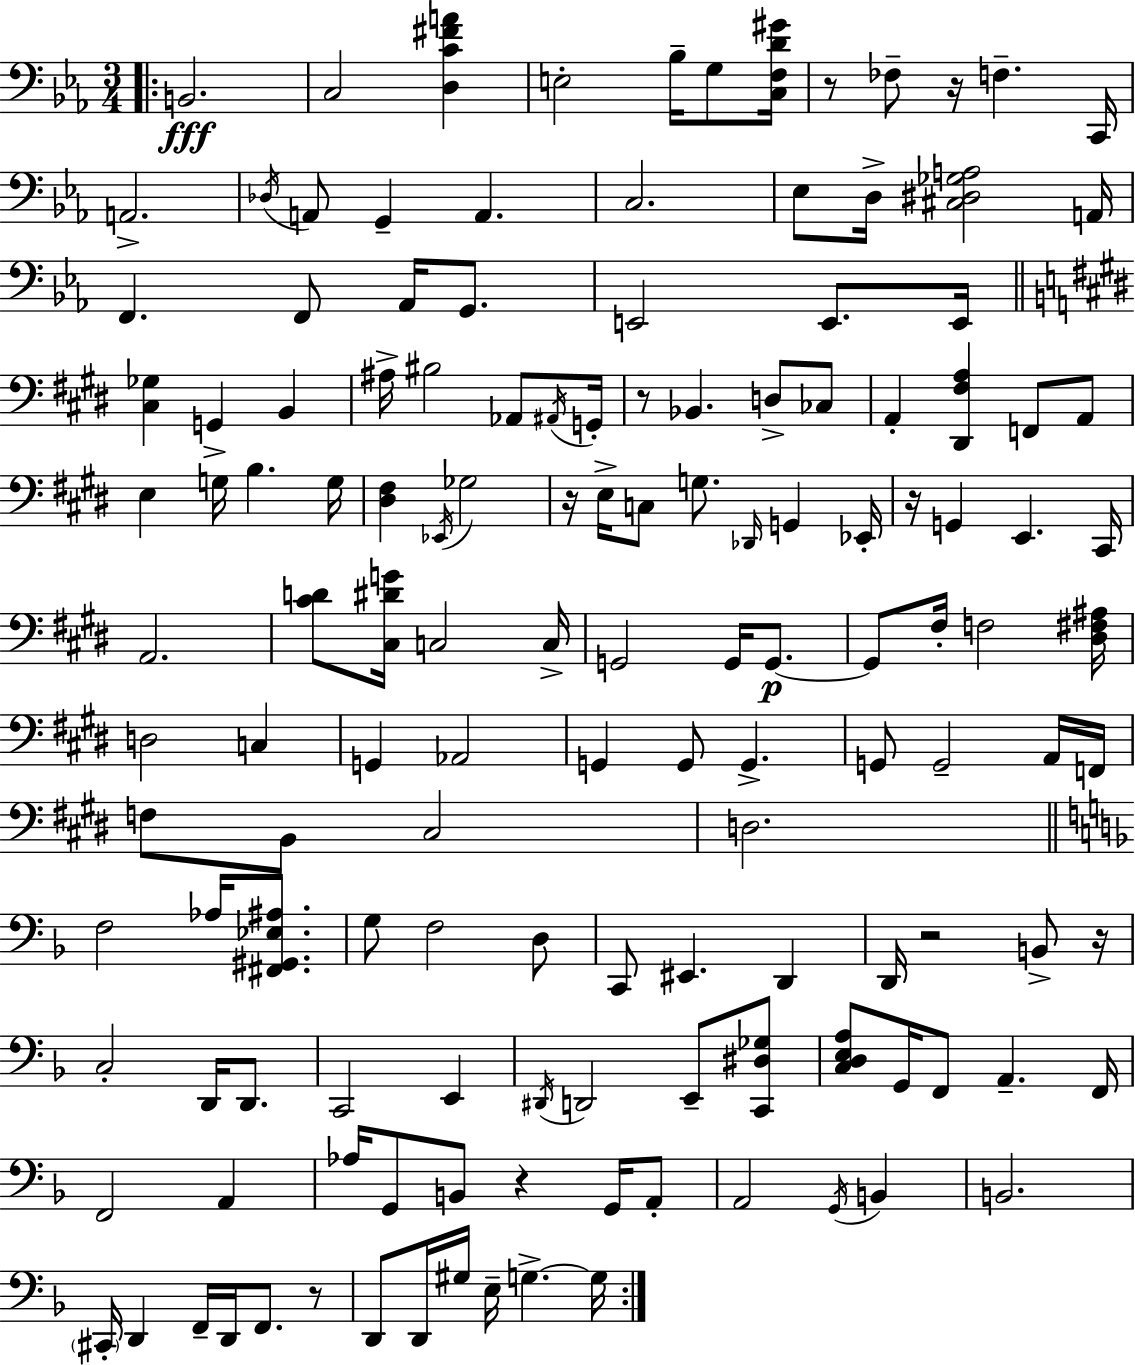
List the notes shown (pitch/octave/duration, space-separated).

B2/h. C3/h [D3,C4,F#4,A4]/q E3/h Bb3/s G3/e [C3,F3,D4,G#4]/s R/e Fb3/e R/s F3/q. C2/s A2/h. {Db3/s} A2/e G2/q A2/q. C3/h. Eb3/e D3/s [C#3,D#3,Gb3,A3]/h A2/s F2/q. F2/e Ab2/s G2/e. E2/h E2/e. E2/s [C#3,Gb3]/q G2/q B2/q A#3/s B#3/h Ab2/e {A#2/s} G2/s R/e Bb2/q. D3/e Cb3/e A2/q [D#2,F#3,A3]/q F2/e A2/e E3/q G3/s B3/q. G3/s [D#3,F#3]/q {Eb2/s} Gb3/h R/s E3/s C3/e G3/e. {Db2/s} G2/q Eb2/s R/s G2/q E2/q. C#2/s A2/h. [C#4,D4]/e [C#3,D#4,G4]/s C3/h C3/s G2/h G2/s G2/e. G2/e F#3/s F3/h [D#3,F#3,A#3]/s D3/h C3/q G2/q Ab2/h G2/q G2/e G2/q. G2/e G2/h A2/s F2/s F3/e B2/e C#3/h D3/h. F3/h Ab3/s [F#2,G#2,Eb3,A#3]/e. G3/e F3/h D3/e C2/e E#2/q. D2/q D2/s R/h B2/e R/s C3/h D2/s D2/e. C2/h E2/q {D#2/s} D2/h E2/e [C2,D#3,Gb3]/e [C3,D3,E3,A3]/e G2/s F2/e A2/q. F2/s F2/h A2/q Ab3/s G2/e B2/e R/q G2/s A2/e A2/h {G2/s} B2/q B2/h. C#2/s D2/q F2/s D2/s F2/e. R/e D2/e D2/s G#3/s E3/s G3/q. G3/s